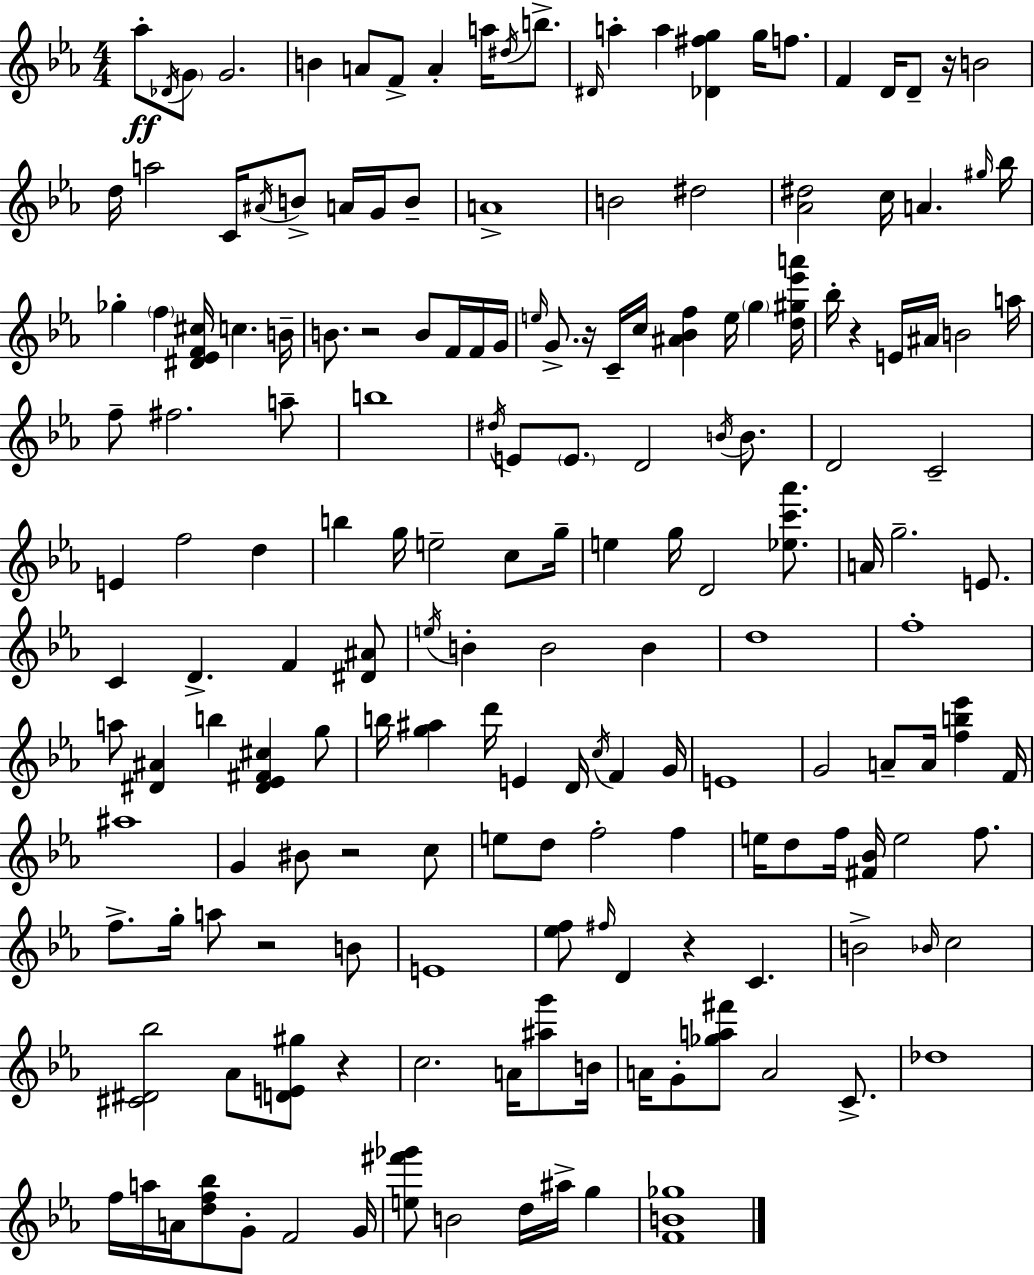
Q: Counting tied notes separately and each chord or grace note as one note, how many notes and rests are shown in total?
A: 176